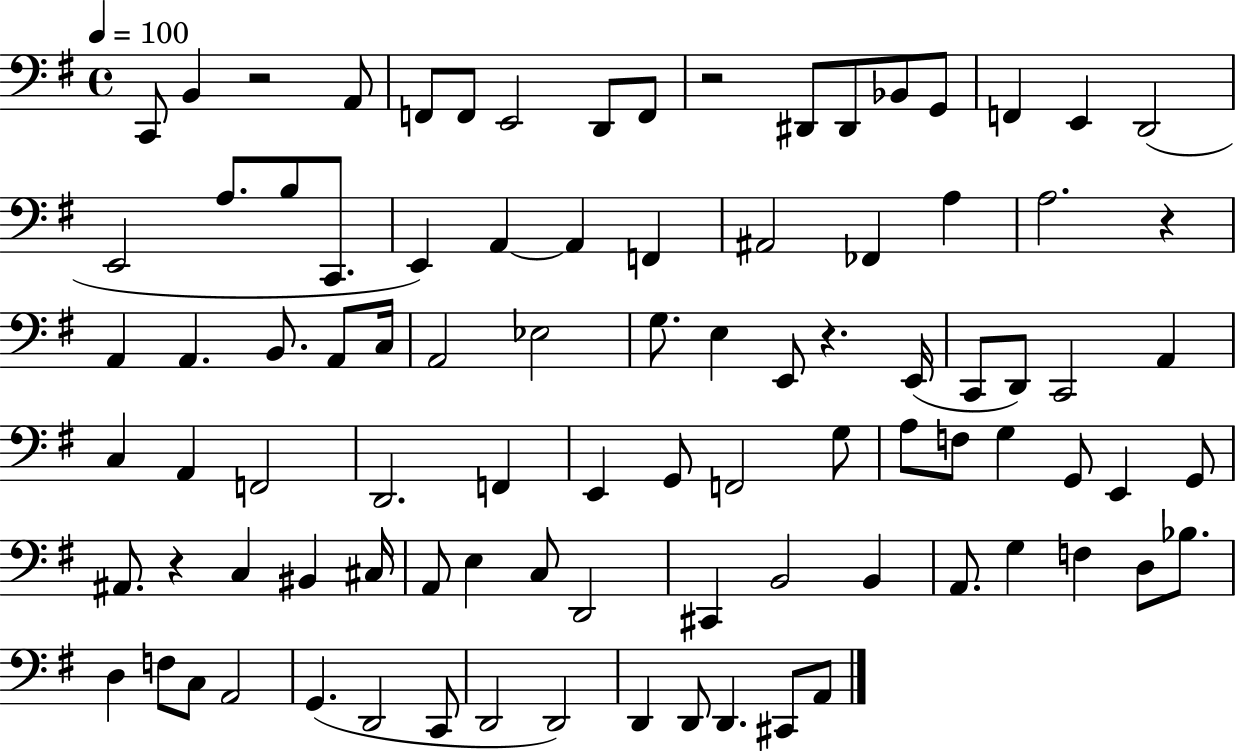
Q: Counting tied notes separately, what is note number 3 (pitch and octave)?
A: A2